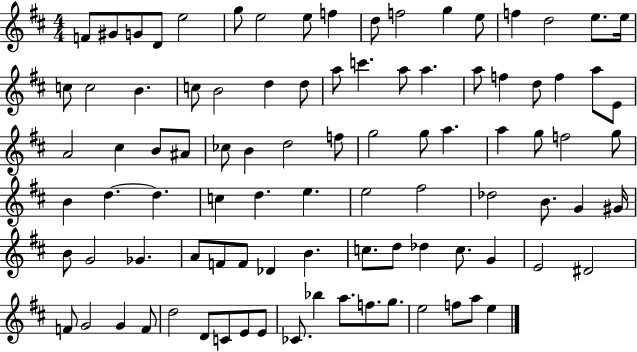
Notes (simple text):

F4/e G#4/e G4/e D4/e E5/h G5/e E5/h E5/e F5/q D5/e F5/h G5/q E5/e F5/q D5/h E5/e. E5/s C5/e C5/h B4/q. C5/e B4/h D5/q D5/e A5/e C6/q. A5/e A5/q. A5/e F5/q D5/e F5/q A5/e E4/e A4/h C#5/q B4/e A#4/e Cb5/e B4/q D5/h F5/e G5/h G5/e A5/q. A5/q G5/e F5/h G5/e B4/q D5/q. D5/q. C5/q D5/q. E5/q. E5/h F#5/h Db5/h B4/e. G4/q G#4/s B4/e G4/h Gb4/q. A4/e F4/e F4/e Db4/q B4/q. C5/e. D5/e Db5/q C5/e. G4/q E4/h D#4/h F4/e G4/h G4/q F4/e D5/h D4/e C4/e E4/e E4/e Cb4/e. Bb5/q A5/e. F5/e. G5/e. E5/h F5/e A5/e E5/q